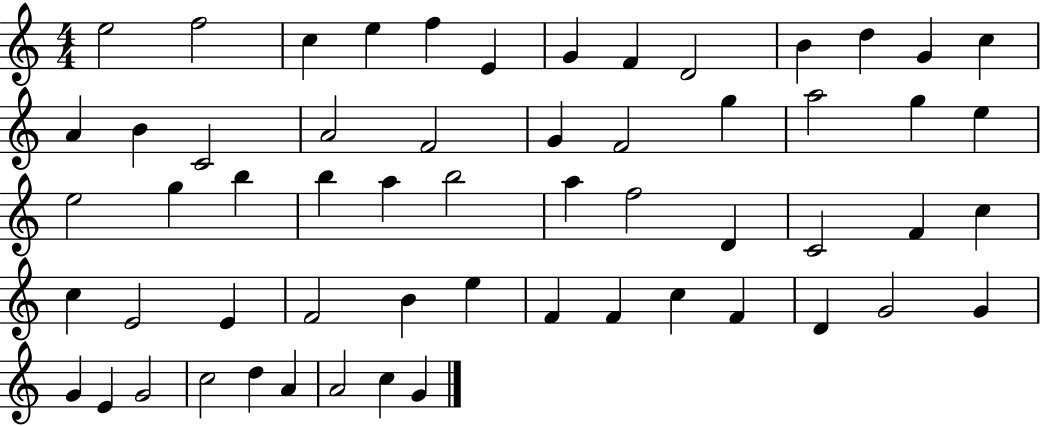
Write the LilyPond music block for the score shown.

{
  \clef treble
  \numericTimeSignature
  \time 4/4
  \key c \major
  e''2 f''2 | c''4 e''4 f''4 e'4 | g'4 f'4 d'2 | b'4 d''4 g'4 c''4 | \break a'4 b'4 c'2 | a'2 f'2 | g'4 f'2 g''4 | a''2 g''4 e''4 | \break e''2 g''4 b''4 | b''4 a''4 b''2 | a''4 f''2 d'4 | c'2 f'4 c''4 | \break c''4 e'2 e'4 | f'2 b'4 e''4 | f'4 f'4 c''4 f'4 | d'4 g'2 g'4 | \break g'4 e'4 g'2 | c''2 d''4 a'4 | a'2 c''4 g'4 | \bar "|."
}